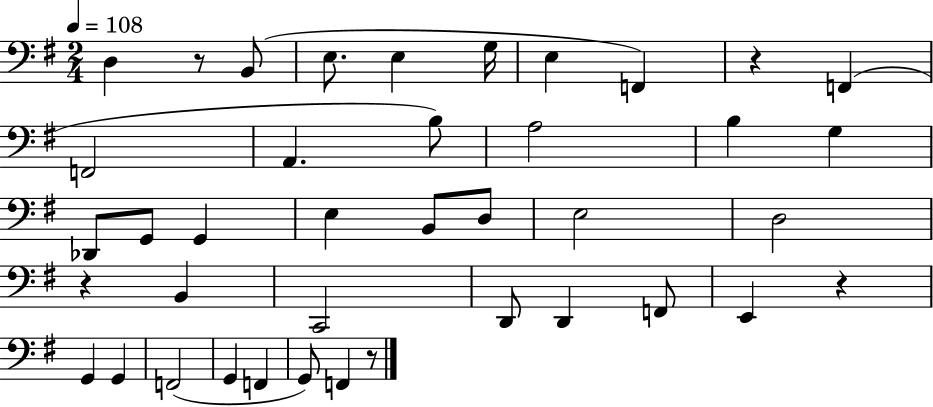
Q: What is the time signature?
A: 2/4